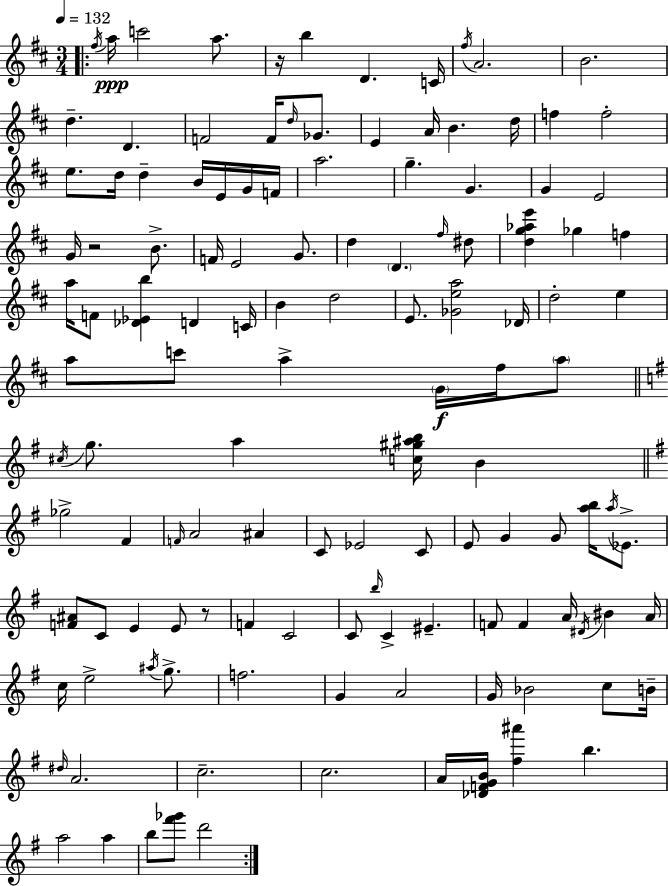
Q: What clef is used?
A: treble